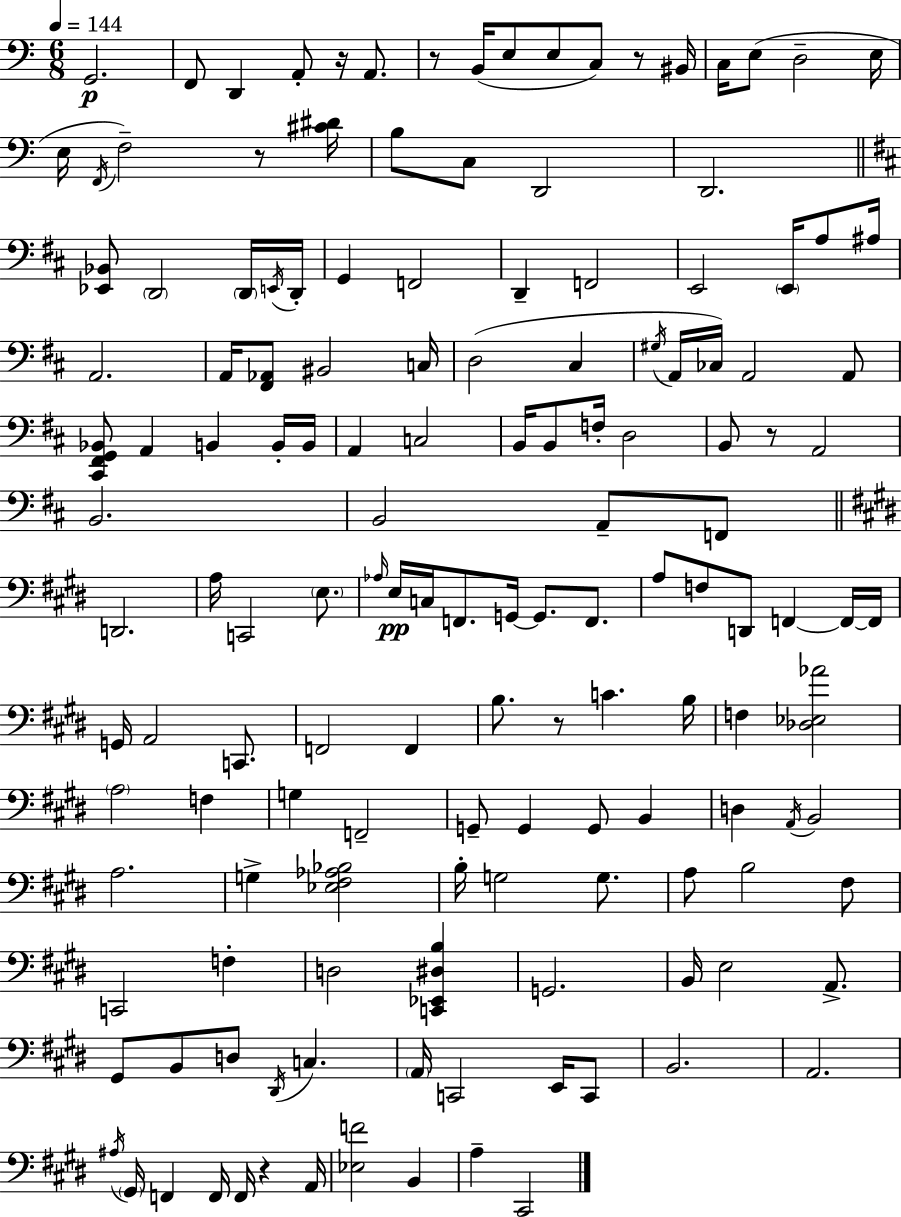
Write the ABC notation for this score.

X:1
T:
M:6/8
L:1/8
Q:1/4=144
K:Am clef=bass
!p!G,,6 | F,, D,,2 .A,, z/2 A,,3/2 | z (B,,/2 E, E, C,) z ^B,,/2 | C,/2 (E, !tenuto!D,4 E,/2 |
E,/2 {/F,,/2} !tenuto!F,4) z [^C^D]/2 | B, C, D,,4 | D,,6 ||
K:D clef=bass
[_E,,_B,,] D,,4 D,,/2 {/=E,,/2} .D,,/2 | G,,2 =F,,4 | !tenuto!D,,2 =F,,4 | E,,4 E,,/2 A, ^A,/2 |
A,,6 | A,,/2 [F,,_A,,] ^B,,4 =C,/2 | (D,4 C,2 | {/^G,/2} A,,/2 _C,/2) A,,4 A,, |
[C,,F,,G,,_B,,] A,,2 =B,,2 .=B,,/2 =B,,/2 | A,,2 =C,4 | B,,/2 B,, .=F,/2 D,4 | B,, z A,,4 |
B,,6 | B,,4 !tenuto!A,, =F,, ||
K:E clef=bass
=D,,6 | A,/2 =C,,4 E,3/2 | {_A,/2} !pp!E,/2 =C,/2 =F,,3/2 =G,,/2- =G,,3/2 =F,,3/2 | A, =F, =D,, =F,,2- =F,,/2- =F,,/2 |
=G,,/2 A,,4 =C,,3/2 | =F,,4 =F,,2 | B,3/2 z =C3 B,/2 | =F,2 [_D,_E,_A]4 |
A,4 =F,2 | =G,2 !tenuto!=F,,4 | !tenuto!=G,, =G,,2 =G,, B,,2 | =D,2 {/A,,/2} B,,4 |
A,6 | !accent!=G,2 [_E,F,_A,_B,]4 | .B,/2 =G,4 =G,3/2 | A, B,4 F, |
=C,,4 .=F,2 | =D,4 [=C,,_E,,^D,B,]2 | =G,,6 | B,,/2 E,4 !accent!A,,3/2 |
G,, B,, =D, {/^D,,/2} =C,3 | A,,/2 =C,,4 E,,/2 =C,, | B,,6 | A,,6 |
{/^A,/2} G,,/2 =F,,2 =F,,/2 =F,,/2 z2 =A,,/2 | [_E,=F]4 B,,2 | !tenuto!A,2 C,,4 |]